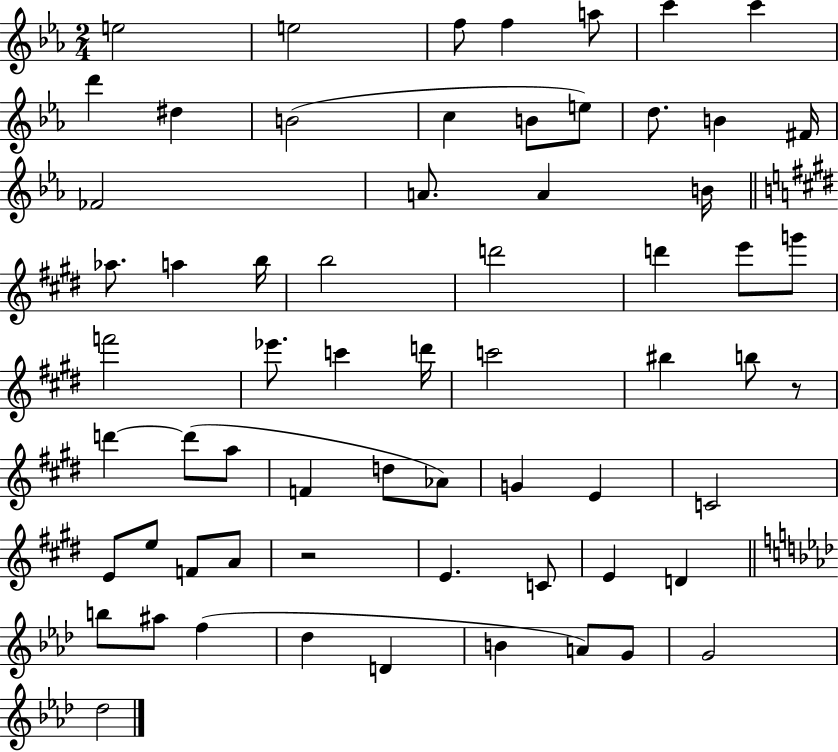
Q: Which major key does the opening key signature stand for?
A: Eb major